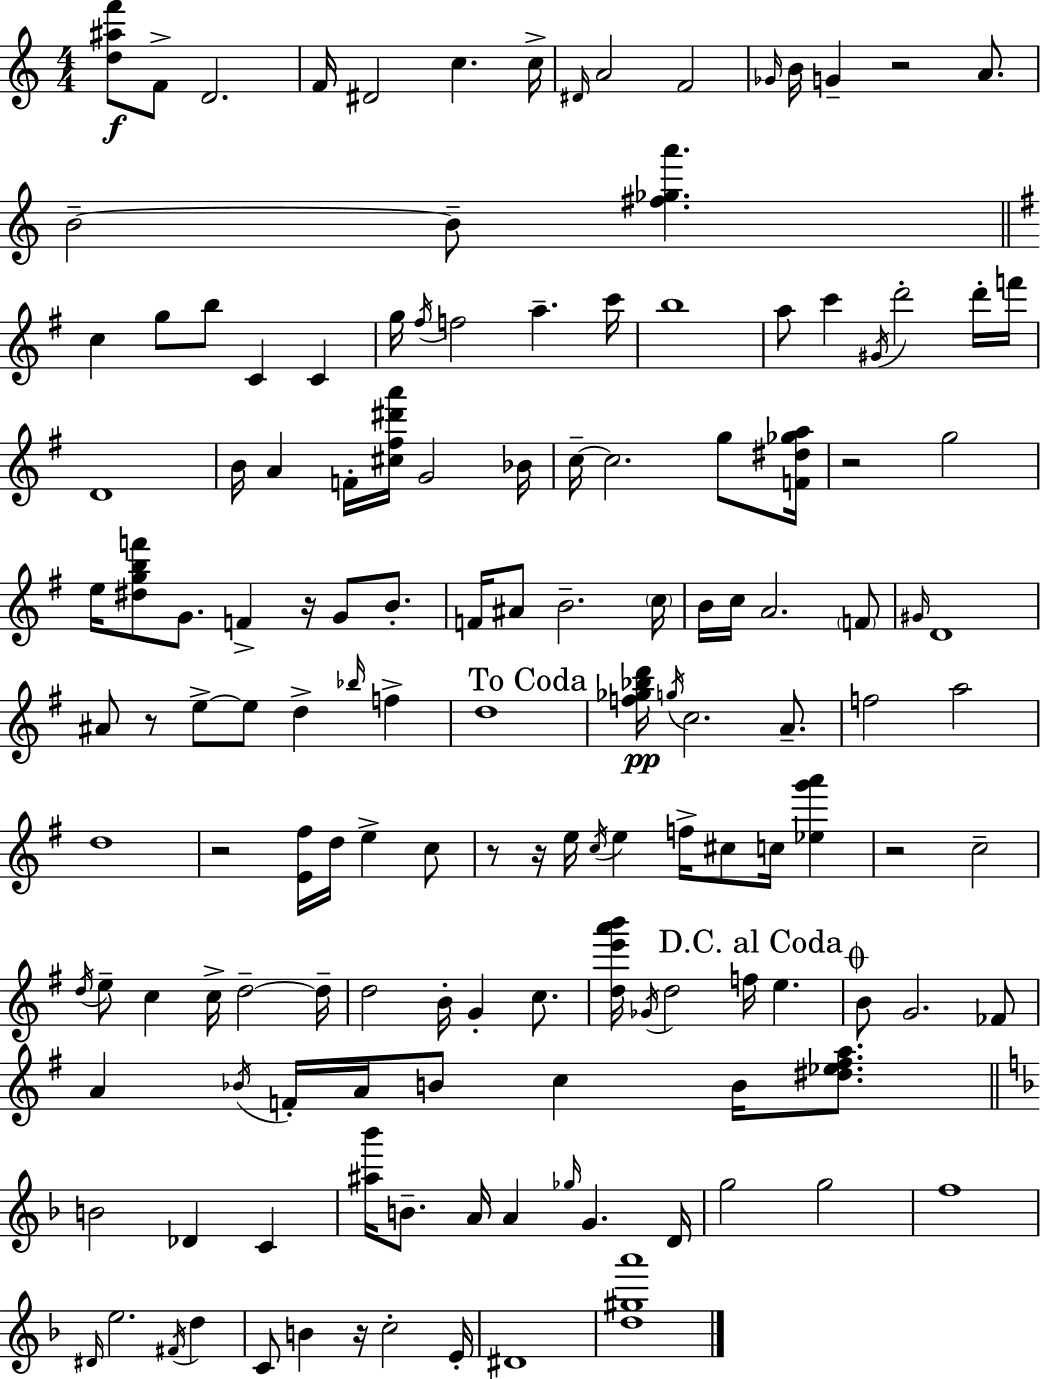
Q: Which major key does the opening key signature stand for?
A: C major